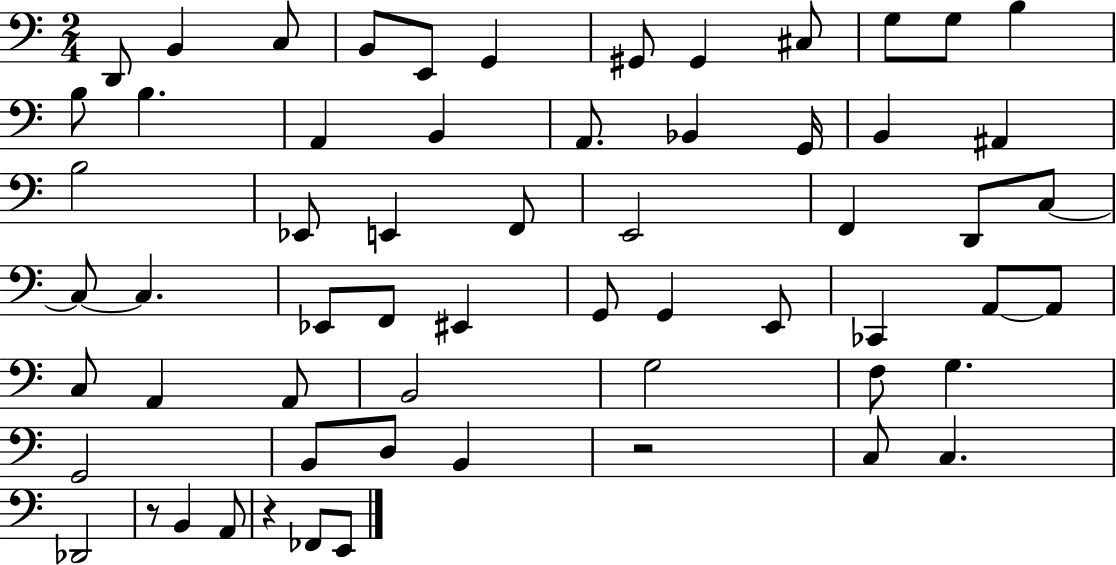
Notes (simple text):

D2/e B2/q C3/e B2/e E2/e G2/q G#2/e G#2/q C#3/e G3/e G3/e B3/q B3/e B3/q. A2/q B2/q A2/e. Bb2/q G2/s B2/q A#2/q B3/h Eb2/e E2/q F2/e E2/h F2/q D2/e C3/e C3/e C3/q. Eb2/e F2/e E#2/q G2/e G2/q E2/e Cb2/q A2/e A2/e C3/e A2/q A2/e B2/h G3/h F3/e G3/q. G2/h B2/e D3/e B2/q R/h C3/e C3/q. Db2/h R/e B2/q A2/e R/q Fb2/e E2/e